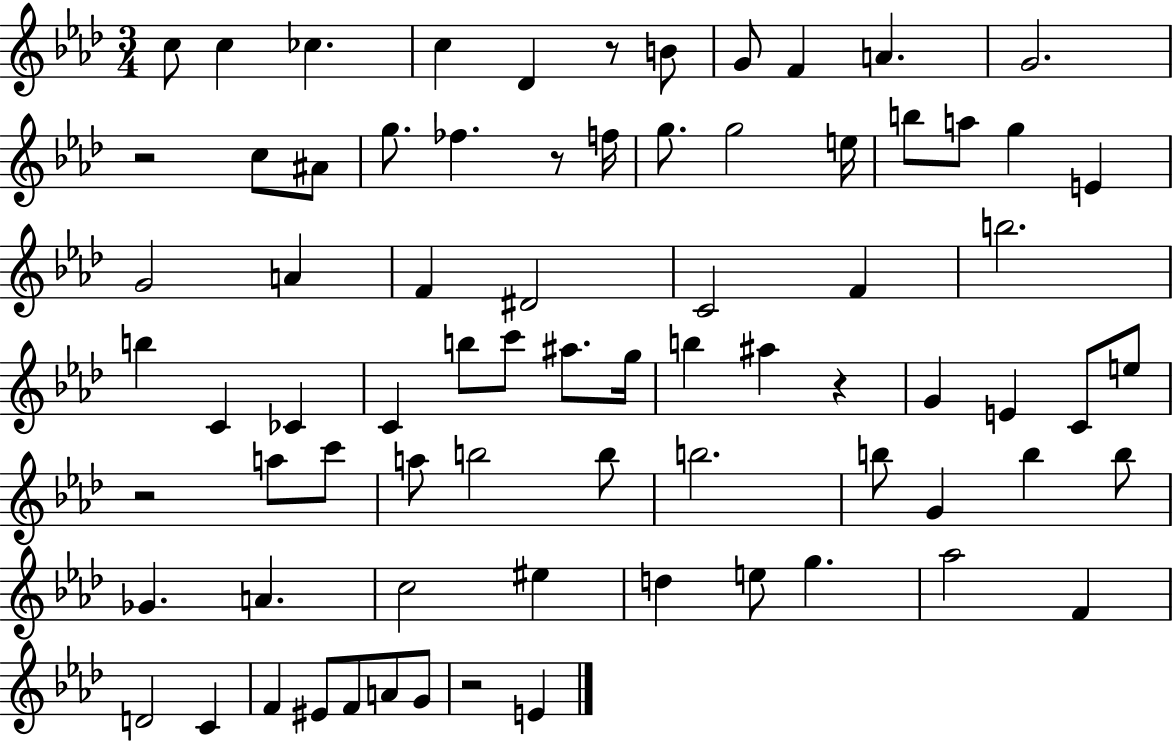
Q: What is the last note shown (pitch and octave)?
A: E4